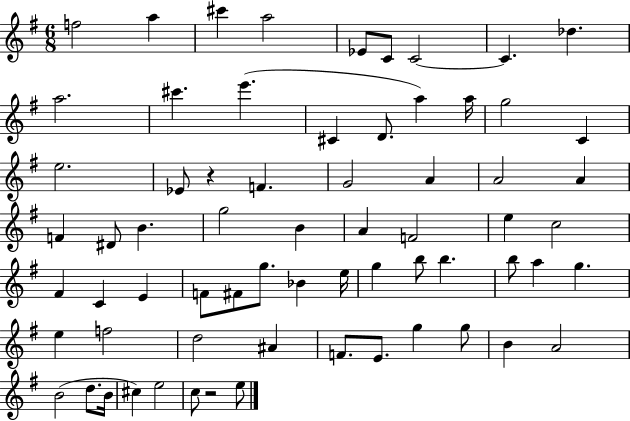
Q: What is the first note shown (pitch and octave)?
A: F5